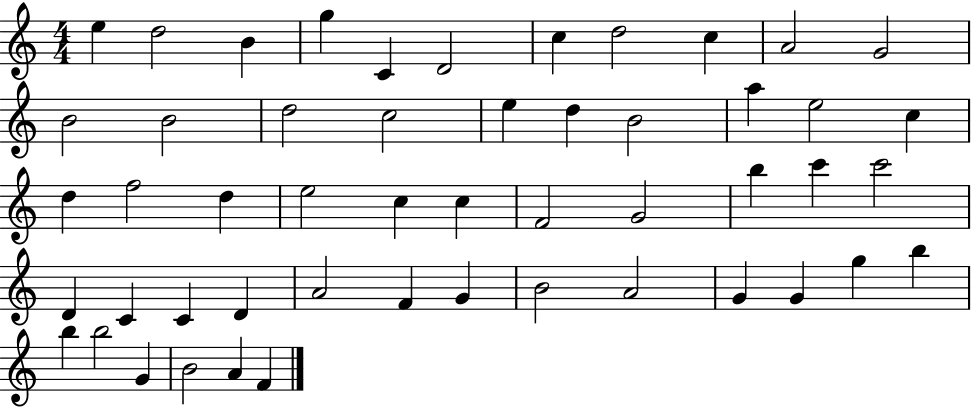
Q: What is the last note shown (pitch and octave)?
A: F4